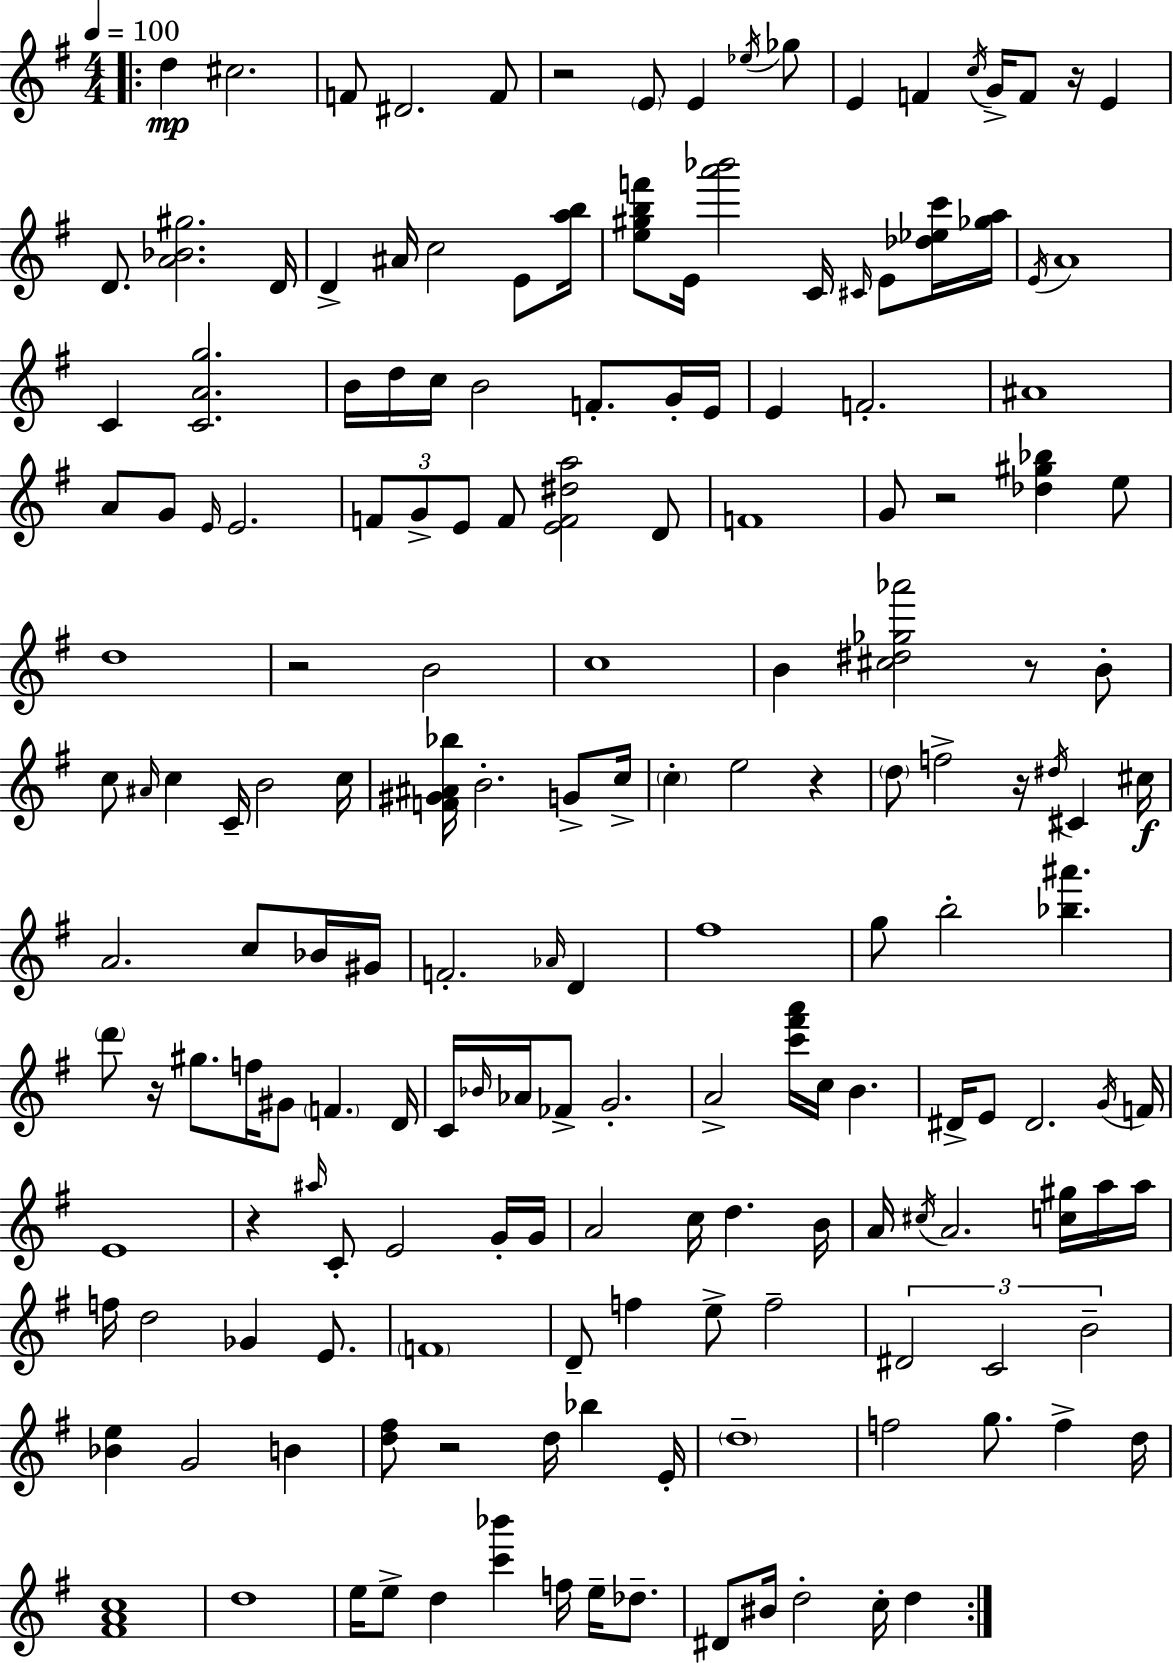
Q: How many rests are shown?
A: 10